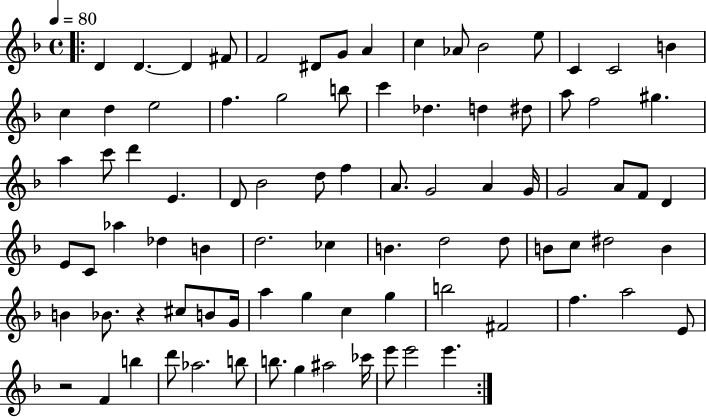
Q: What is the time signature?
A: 4/4